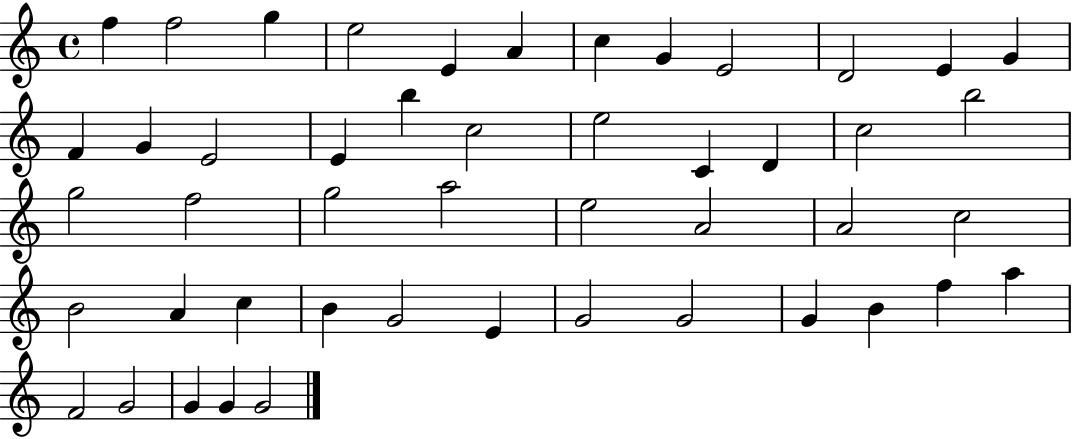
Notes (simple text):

F5/q F5/h G5/q E5/h E4/q A4/q C5/q G4/q E4/h D4/h E4/q G4/q F4/q G4/q E4/h E4/q B5/q C5/h E5/h C4/q D4/q C5/h B5/h G5/h F5/h G5/h A5/h E5/h A4/h A4/h C5/h B4/h A4/q C5/q B4/q G4/h E4/q G4/h G4/h G4/q B4/q F5/q A5/q F4/h G4/h G4/q G4/q G4/h